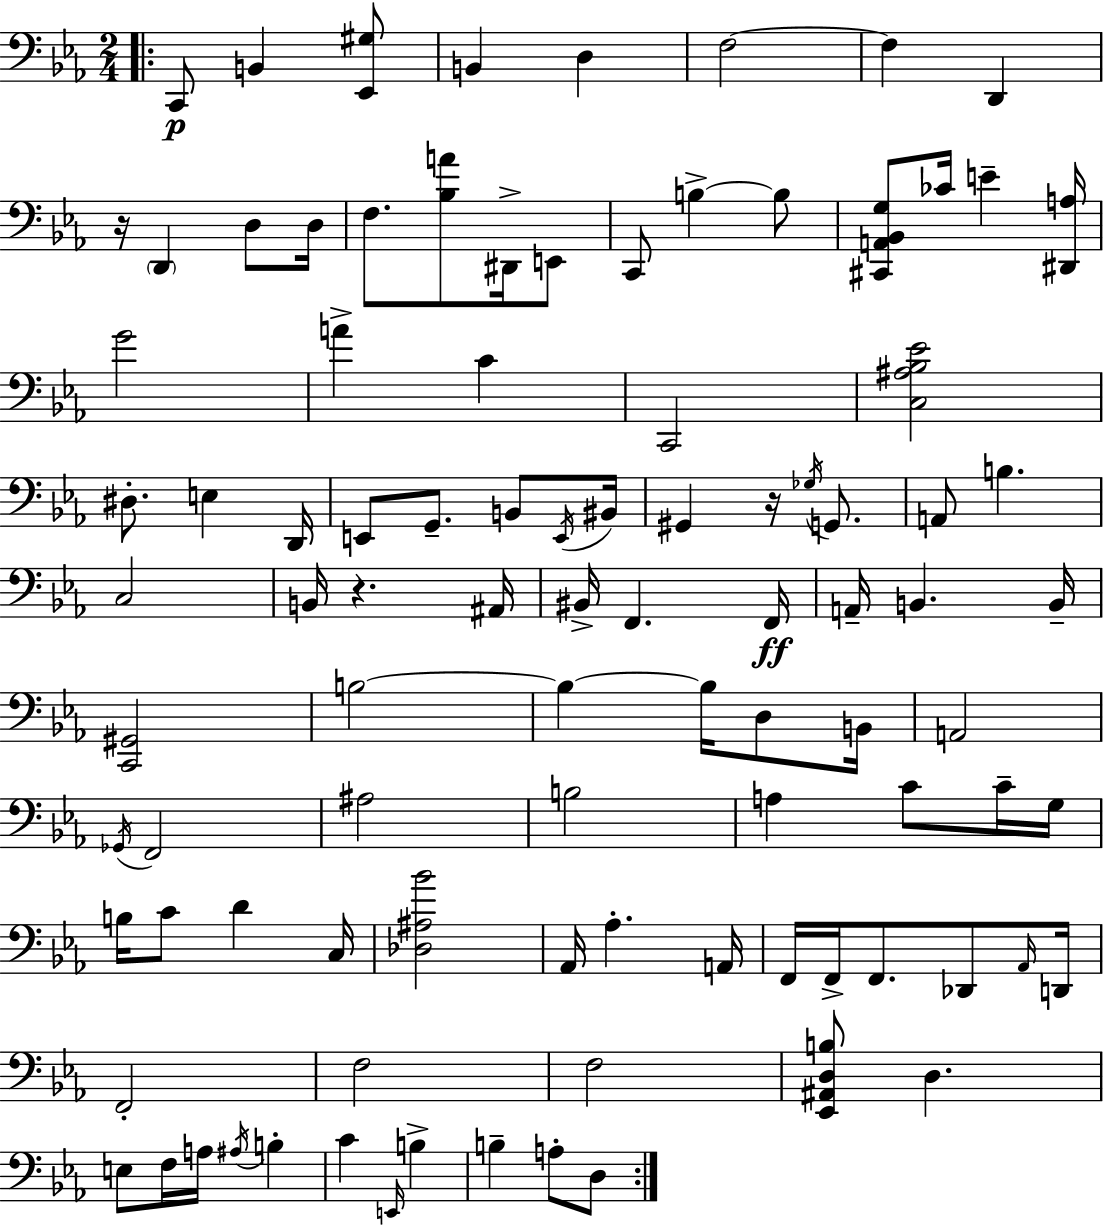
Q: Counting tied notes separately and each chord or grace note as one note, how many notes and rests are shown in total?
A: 97